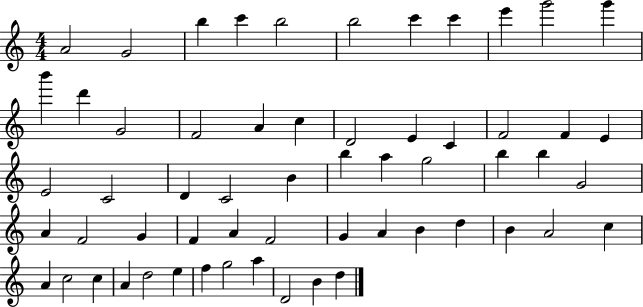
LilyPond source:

{
  \clef treble
  \numericTimeSignature
  \time 4/4
  \key c \major
  a'2 g'2 | b''4 c'''4 b''2 | b''2 c'''4 c'''4 | e'''4 g'''2 g'''4 | \break b'''4 d'''4 g'2 | f'2 a'4 c''4 | d'2 e'4 c'4 | f'2 f'4 e'4 | \break e'2 c'2 | d'4 c'2 b'4 | b''4 a''4 g''2 | b''4 b''4 g'2 | \break a'4 f'2 g'4 | f'4 a'4 f'2 | g'4 a'4 b'4 d''4 | b'4 a'2 c''4 | \break a'4 c''2 c''4 | a'4 d''2 e''4 | f''4 g''2 a''4 | d'2 b'4 d''4 | \break \bar "|."
}